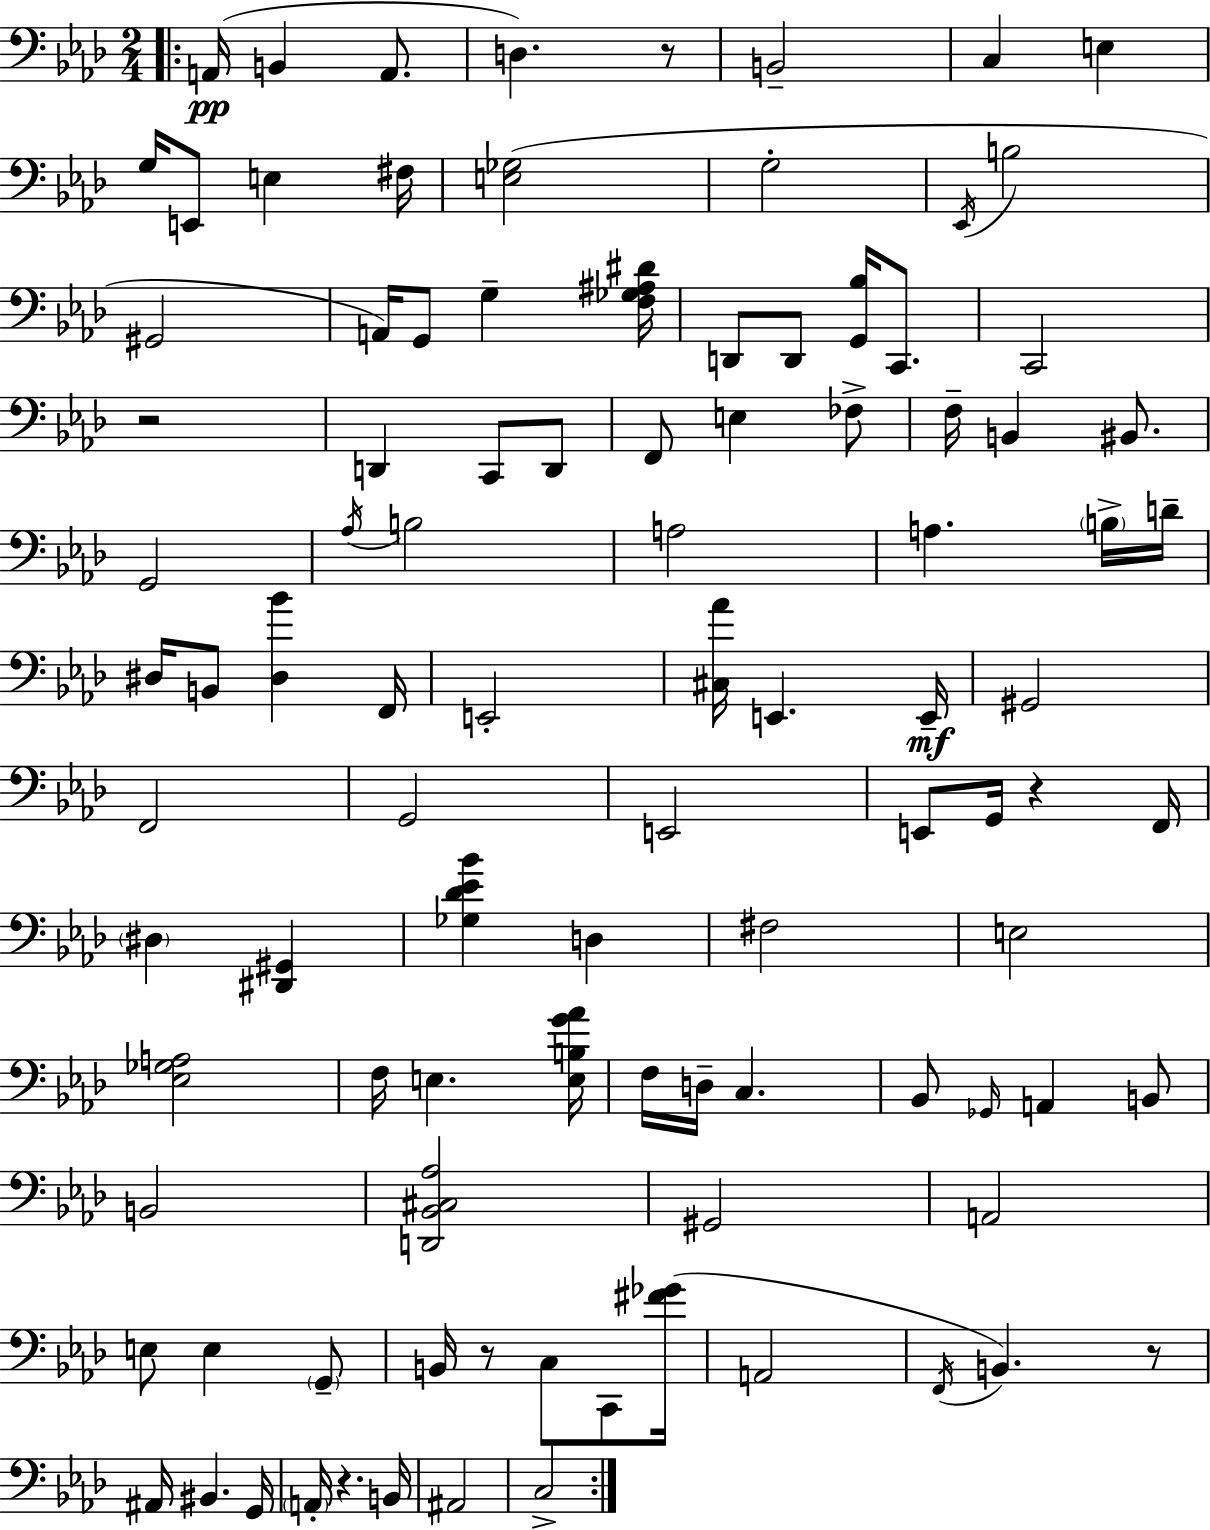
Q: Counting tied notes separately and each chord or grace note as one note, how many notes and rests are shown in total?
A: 100